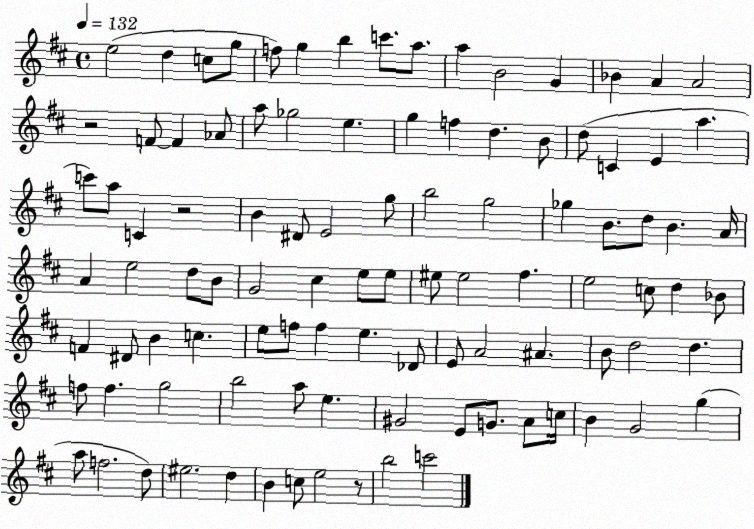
X:1
T:
M:C
L:1/8
Q:1/4=132
K:D
(e4 d2 =c g | =f) g2 b2 =c'3/2 a3/2 | a2 B4 G2 | _B2 A2 A4 |
z4 =F- =F2 _A | a _g4 e3 | g2 =f2 d3 B | (d =C2 E2 a3 |
=c') a =C2 z4 | B2 ^D E4 g | b4 g4 | _g2 B3/2 d B3 A/2 |
A2 e4 d B | G4 c2 e e | ^e ^e4 f3 | e4 =c d2 _B |
=F2 ^D B2 =c3 | e =f =f2 e3 _D | E A4 ^A3 | B d4 d3 |
=f =f3 g4 | b4 a e3 | ^G4 E =G3/2 A =c/2 | B2 G4 (g2 |
a =f6 d) | ^e6 d2 | B2 =c e4 z | b4 =c'4 |]